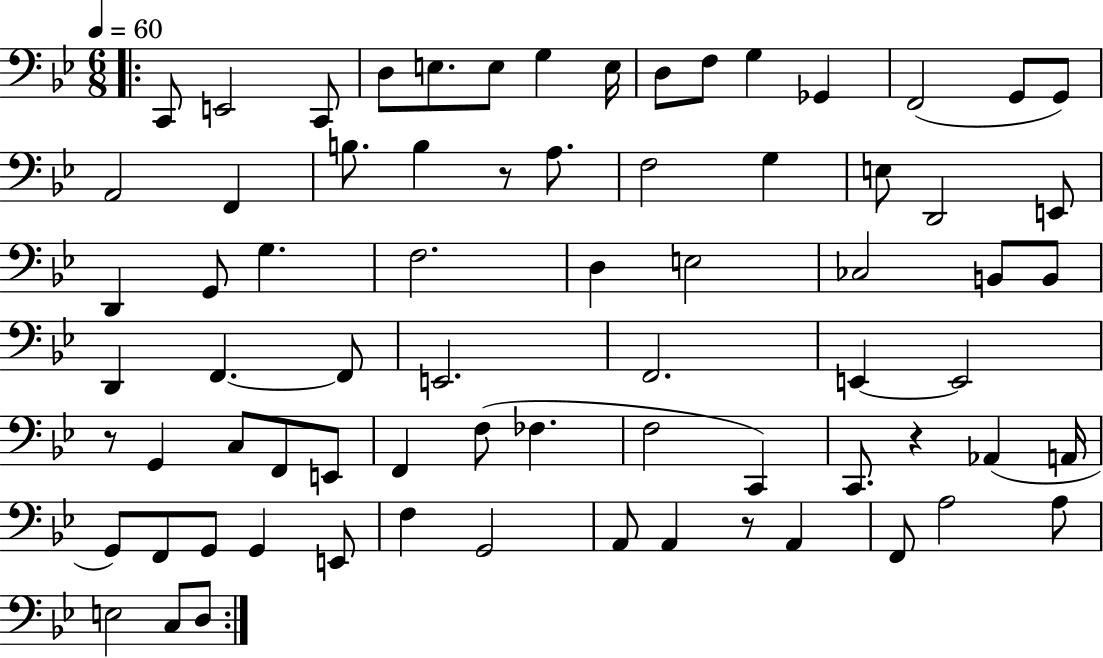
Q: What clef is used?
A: bass